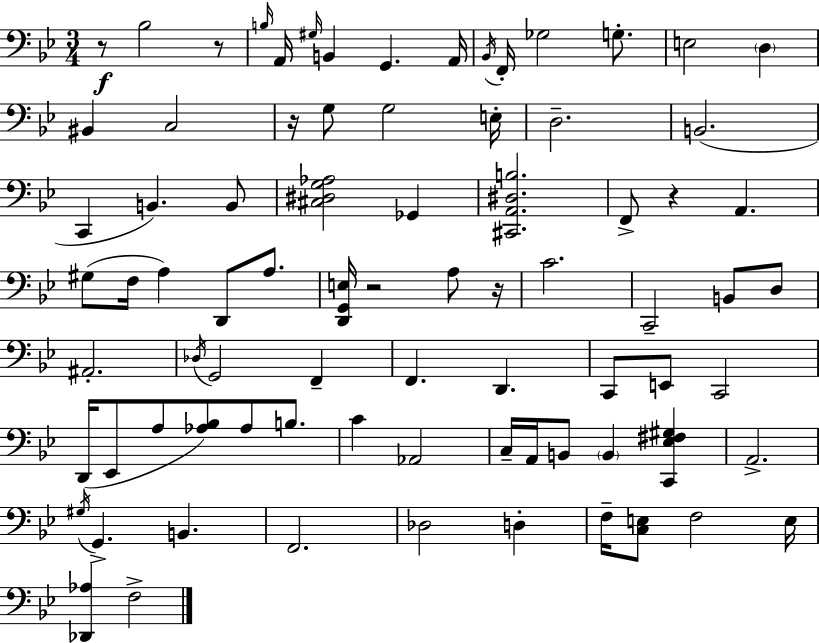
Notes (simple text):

R/e Bb3/h R/e {B3/s} A2/s {G#3/s} B2/q G2/q. A2/s {Bb2/s} F2/s Gb3/h G3/e. E3/h D3/q B#2/q C3/h R/s G3/e G3/h E3/s D3/h. B2/h. C2/q B2/q. B2/e [C#3,D#3,G3,Ab3]/h Gb2/q [C#2,A2,D#3,B3]/h. F2/e R/q A2/q. G#3/e F3/s A3/q D2/e A3/e. [D2,G2,E3]/s R/h A3/e R/s C4/h. C2/h B2/e D3/e A#2/h. {Db3/s} G2/h F2/q F2/q. D2/q. C2/e E2/e C2/h D2/s Eb2/e A3/e [Ab3,Bb3]/e Ab3/e B3/e. C4/q Ab2/h C3/s A2/s B2/e B2/q [C2,Eb3,F#3,G#3]/q A2/h. {G#3/s} G2/q. B2/q. F2/h. Db3/h D3/q F3/s [C3,E3]/e F3/h E3/s [Db2,Ab3]/q F3/h